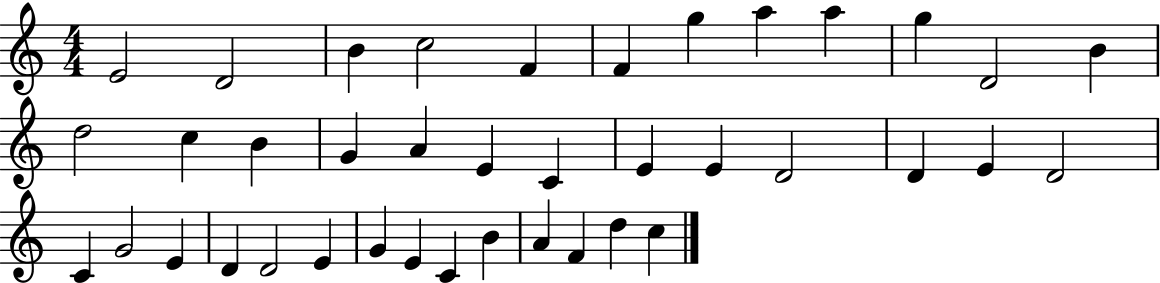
X:1
T:
M:4/4
L:1/8
K:C
E4 D4 | B2 c4 F2 | F2 g2 a2 a2 | g2 D4 B2 |
d4 c2 B2 | G2 A2 E2 C2 | E2 E2 D4 | D2 E2 D4 |
C2 G4 E2 | D2 D4 E2 | G2 E2 C2 B2 | A2 F2 d2 c2 |]